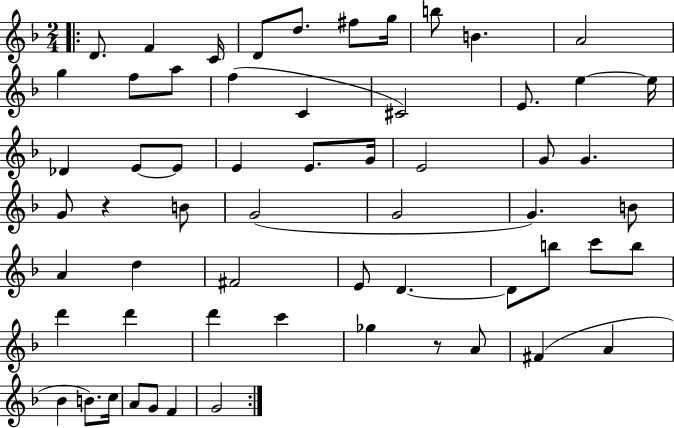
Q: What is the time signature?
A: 2/4